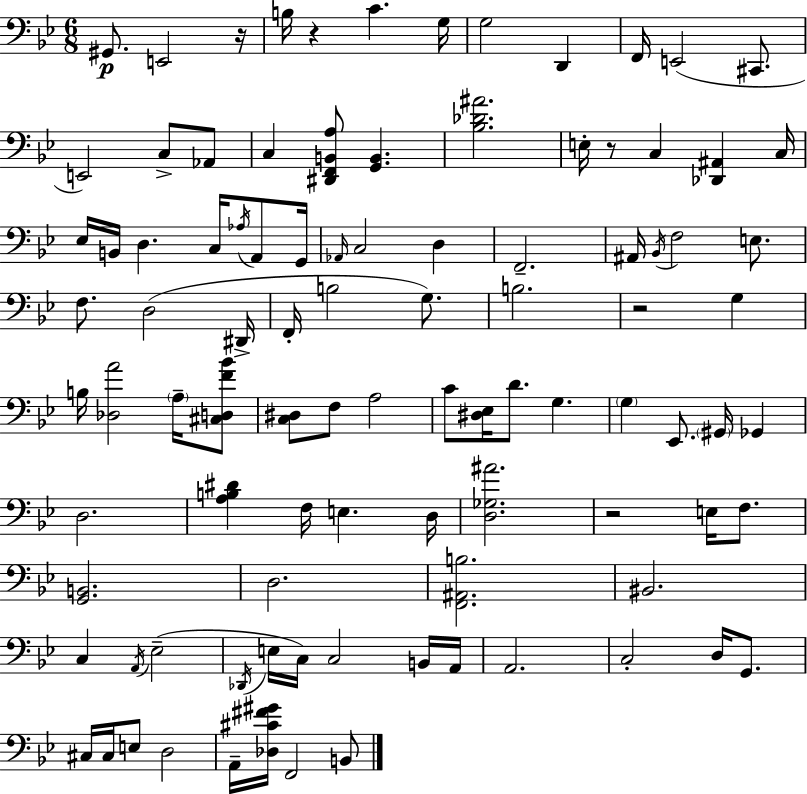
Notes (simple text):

G#2/e. E2/h R/s B3/s R/q C4/q. G3/s G3/h D2/q F2/s E2/h C#2/e. E2/h C3/e Ab2/e C3/q [D#2,F2,B2,A3]/e [G2,B2]/q. [Bb3,Db4,A#4]/h. E3/s R/e C3/q [Db2,A#2]/q C3/s Eb3/s B2/s D3/q. C3/s {Ab3/s} A2/e G2/s {Ab2/s} C3/h D3/q F2/h. A#2/s {Bb2/s} F3/h E3/e. F3/e. D3/h D#2/s F2/s B3/h G3/e. B3/h. R/h G3/q B3/s [Db3,A4]/h A3/s [C#3,D3,F4,Bb4]/e [C3,D#3]/e F3/e A3/h C4/e [D#3,Eb3]/s D4/e. G3/q. G3/q Eb2/e. G#2/s Gb2/q D3/h. [A3,B3,D#4]/q F3/s E3/q. D3/s [D3,Gb3,A#4]/h. R/h E3/s F3/e. [G2,B2]/h. D3/h. [F2,A#2,B3]/h. B#2/h. C3/q {A2/s} Eb3/h {Db2/s} E3/s C3/s C3/h B2/s A2/s A2/h. C3/h D3/s G2/e. C#3/s C#3/s E3/e D3/h A2/s [Db3,C#4,F#4,G#4]/s F2/h B2/e